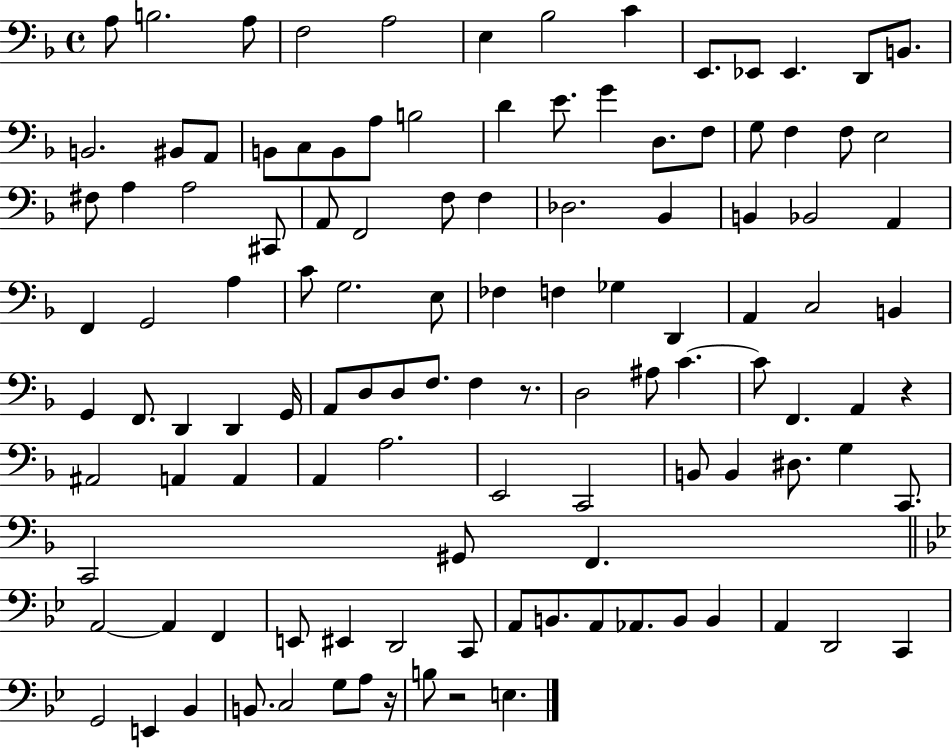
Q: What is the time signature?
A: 4/4